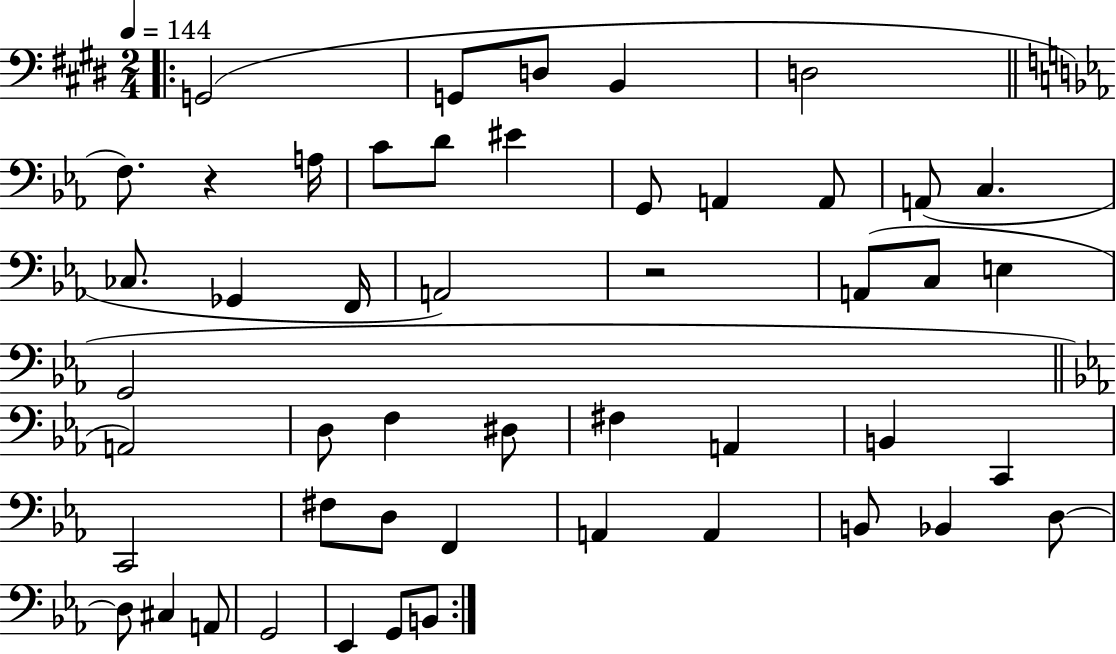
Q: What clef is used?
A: bass